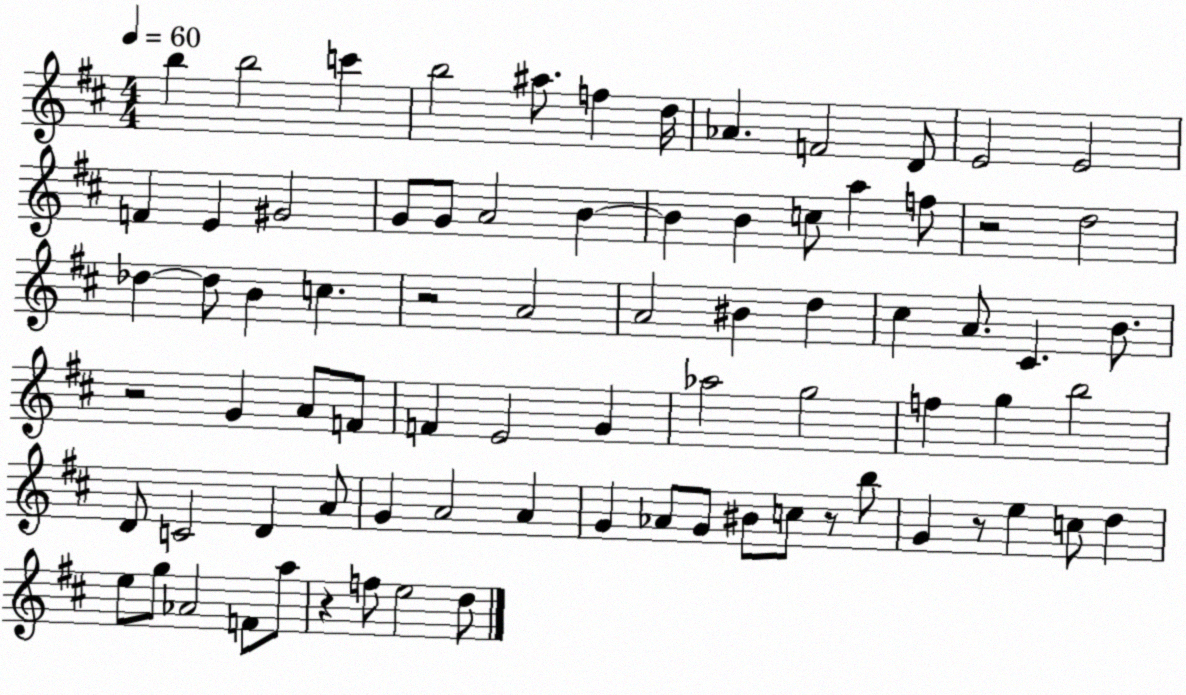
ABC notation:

X:1
T:
M:4/4
L:1/8
Q:1/4=60
K:D
b2 b4 =c'2 | b4 ^a3/2 =f2 d/2 | _A3 =F4 D | E4 E4 |
=F2 E2 ^G4 | G G A4 B2- | B2 B2 =c a2 =f | z4 d4 |
_d2- _d B2 =c3 | z4 A4 | A4 ^B2 d2 | c2 A3/2 C3 B3/2 |
z4 G2 A =F | =F2 E4 G2 | _a4 g4 | =f2 g2 b4 |
D =C4 D2 A | G2 A4 A2 | G2 _A G ^B =c z =b | G2 z e2 =c d2 |
e g _A4 =F =a | z2 =f e4 d |]